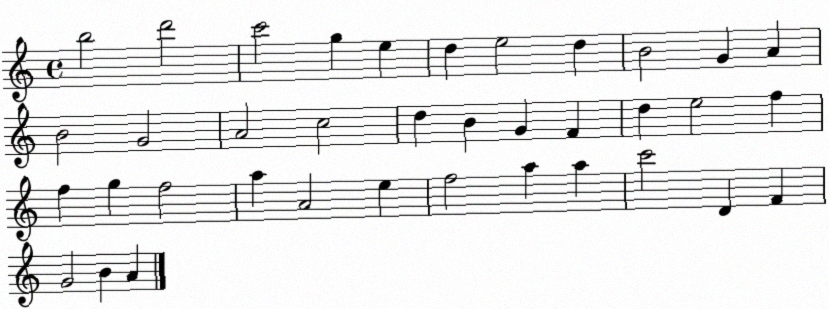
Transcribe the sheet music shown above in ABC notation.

X:1
T:
M:C
L:1/8
K:C
b4 d'4 | c'4 g2 e2 | d2 e4 d2 | B4 G2 A2 |
B4 G4 | A4 c4 | d2 B2 G2 F2 | d2 e4 f2 |
f2 g2 f4 | a2 A4 e2 | f4 a2 a2 | c'4 D2 F2 |
G4 B2 A2 |]